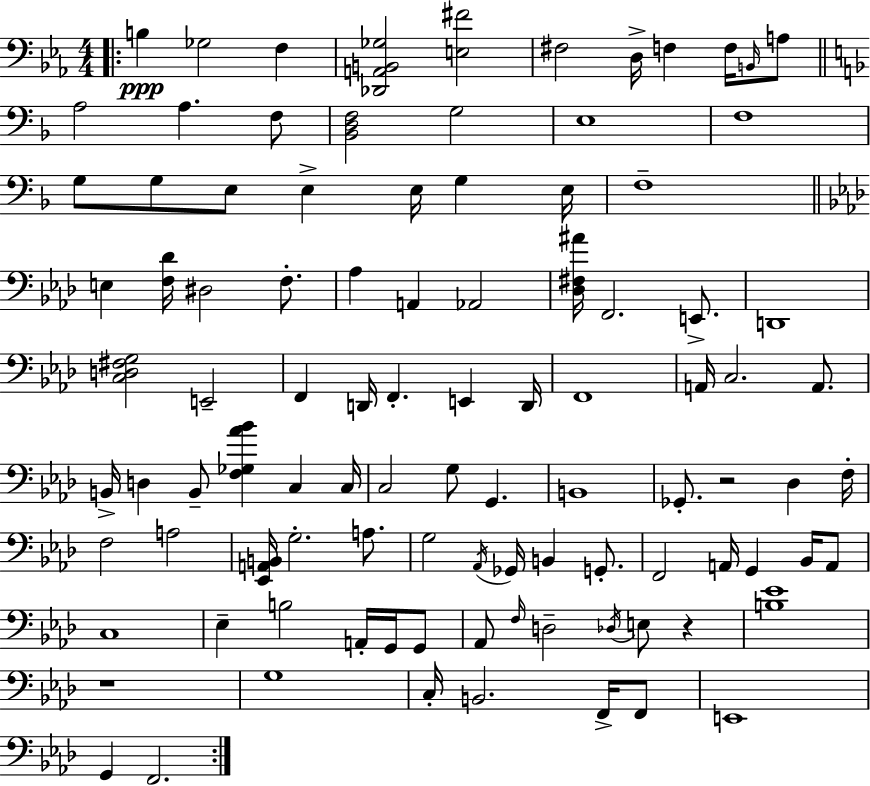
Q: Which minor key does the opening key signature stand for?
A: C minor